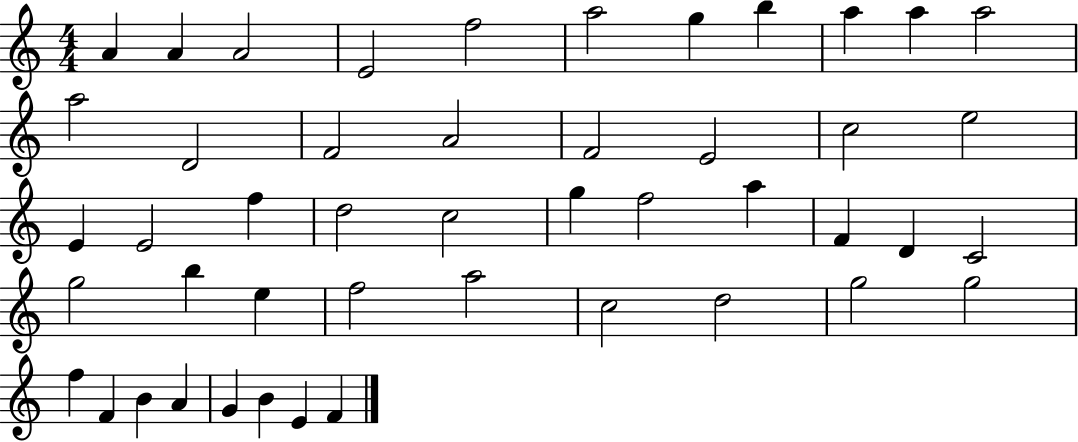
X:1
T:
M:4/4
L:1/8
K:C
A2 A2 A4 | E4 f4 | a4 g2 b2 | a2 a2 a4 |
a4 D4 | F4 A4 | F4 E4 | c4 e4 |
E2 E4 f2 | d4 c4 | g2 f4 a2 | F2 D2 C4 |
g4 b2 e2 | f4 a4 | c4 d4 | g4 g4 |
f2 F2 B2 A2 | G2 B2 E2 F2 |]